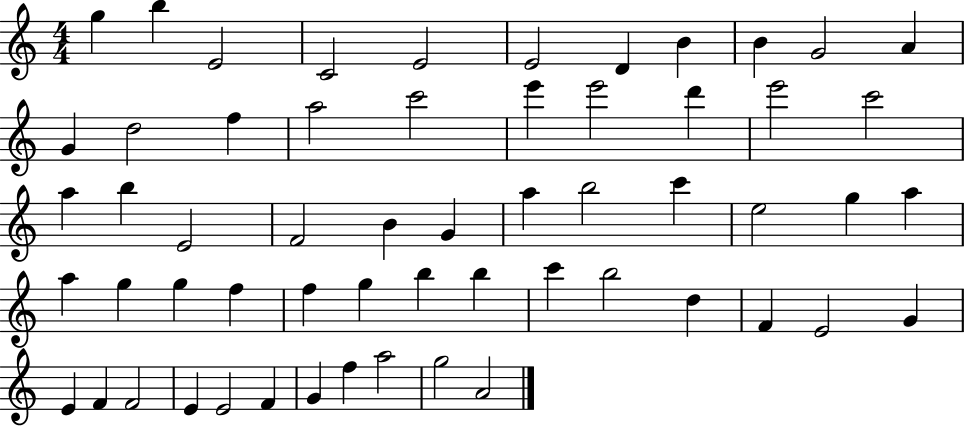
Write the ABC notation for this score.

X:1
T:
M:4/4
L:1/8
K:C
g2 b2 E4 | C4 E4 | E4 D2 B2 | B2 G4 A2 |
G2 d4 f2 | a4 c'4 | e'2 e'4 d'2 | e'4 c'4 |
a2 b2 E4 | F4 B2 G2 | a2 b4 c'2 | e4 g2 a2 |
a2 g2 g2 f2 | f2 g2 b2 b2 | c'2 b4 d2 | F2 E4 G2 |
E2 F2 F4 | E2 E4 F2 | G2 f2 a4 | g4 A4 |]